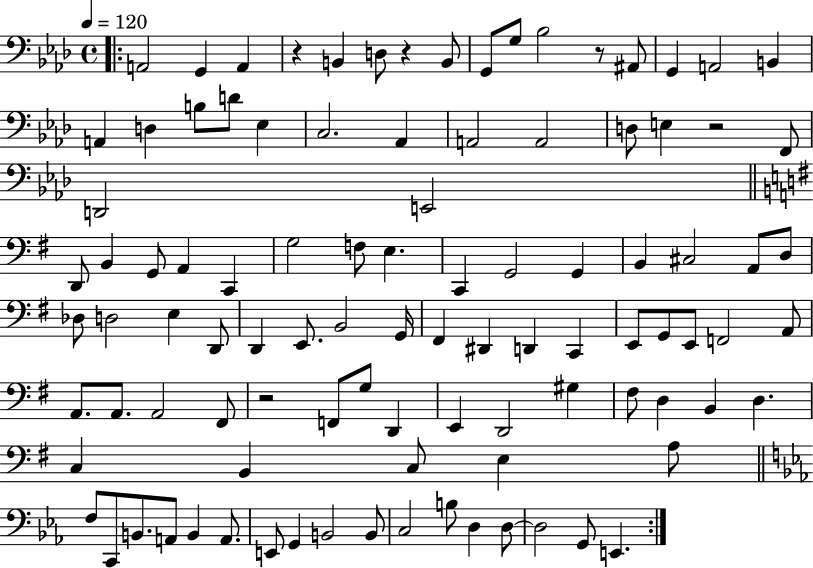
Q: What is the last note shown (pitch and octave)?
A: E2